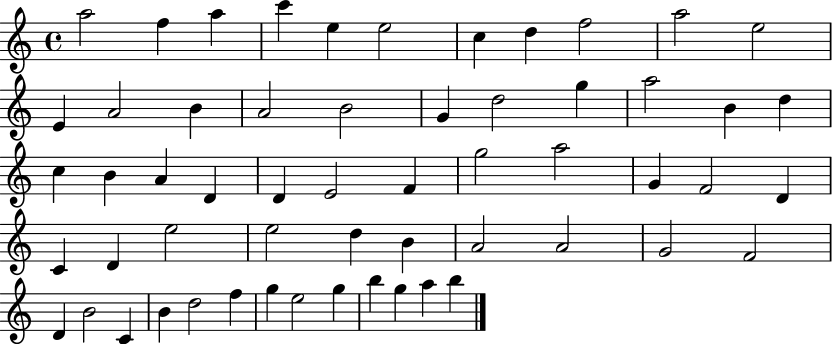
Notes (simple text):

A5/h F5/q A5/q C6/q E5/q E5/h C5/q D5/q F5/h A5/h E5/h E4/q A4/h B4/q A4/h B4/h G4/q D5/h G5/q A5/h B4/q D5/q C5/q B4/q A4/q D4/q D4/q E4/h F4/q G5/h A5/h G4/q F4/h D4/q C4/q D4/q E5/h E5/h D5/q B4/q A4/h A4/h G4/h F4/h D4/q B4/h C4/q B4/q D5/h F5/q G5/q E5/h G5/q B5/q G5/q A5/q B5/q